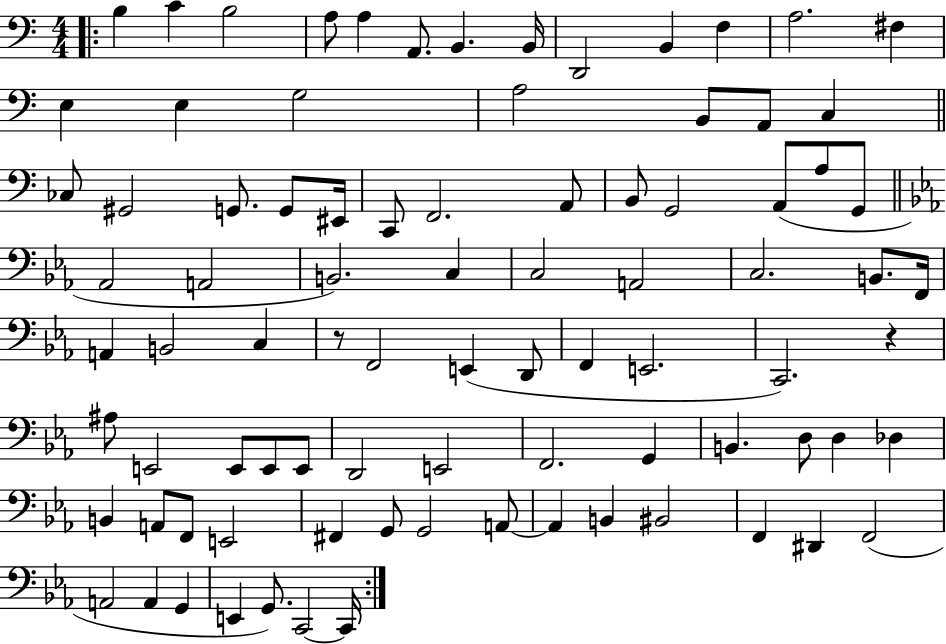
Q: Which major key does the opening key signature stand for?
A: C major